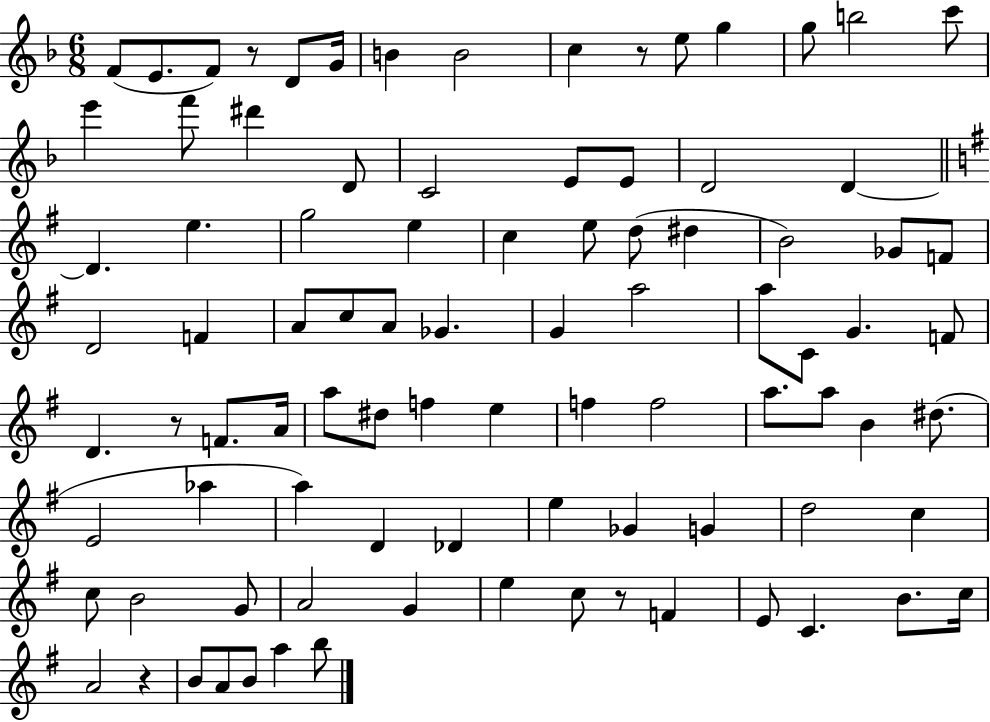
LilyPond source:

{
  \clef treble
  \numericTimeSignature
  \time 6/8
  \key f \major
  f'8( e'8. f'8) r8 d'8 g'16 | b'4 b'2 | c''4 r8 e''8 g''4 | g''8 b''2 c'''8 | \break e'''4 f'''8 dis'''4 d'8 | c'2 e'8 e'8 | d'2 d'4~ | \bar "||" \break \key e \minor d'4. e''4. | g''2 e''4 | c''4 e''8 d''8( dis''4 | b'2) ges'8 f'8 | \break d'2 f'4 | a'8 c''8 a'8 ges'4. | g'4 a''2 | a''8 c'8 g'4. f'8 | \break d'4. r8 f'8. a'16 | a''8 dis''8 f''4 e''4 | f''4 f''2 | a''8. a''8 b'4 dis''8.( | \break e'2 aes''4 | a''4) d'4 des'4 | e''4 ges'4 g'4 | d''2 c''4 | \break c''8 b'2 g'8 | a'2 g'4 | e''4 c''8 r8 f'4 | e'8 c'4. b'8. c''16 | \break a'2 r4 | b'8 a'8 b'8 a''4 b''8 | \bar "|."
}